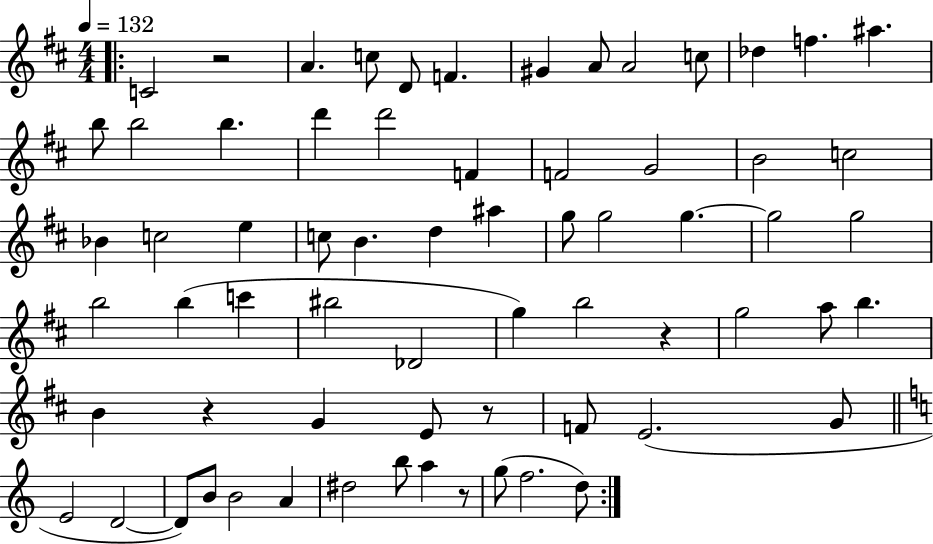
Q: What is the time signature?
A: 4/4